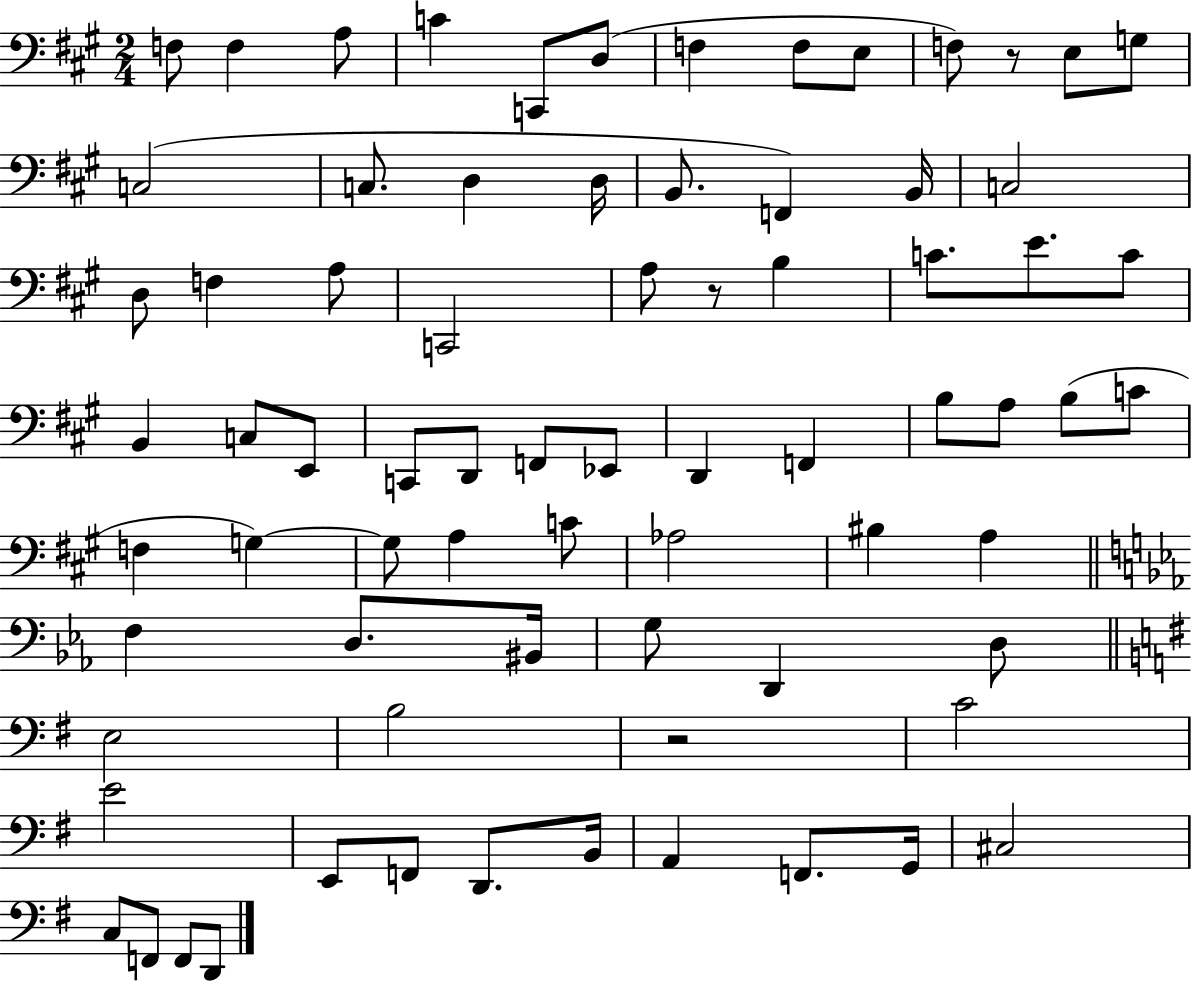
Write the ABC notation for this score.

X:1
T:
M:2/4
L:1/8
K:A clef=bass
=F, =F,2 A, | =C2 =C,, (D, | =F,2 =F, E, | =F,) z E, =G, |
(=C,4 | =C,3/2 D,2 D,/2 | B,,3/2 =F,,2) B,,/2 | =C,4 |
D, =F,2 A, | =C,,4 | A, z B,2 | =C3/2 E3/2 =C |
B,,2 =C, E,, | =C,, D,, =F,, _E,, | D,,2 =F,,2 | B, A, (B, =C |
=F,2 =G,2-) | =G, A,2 =C | _A,4 | ^B,2 A,2 ||
K:Cm clef=bass
F,2 D,3/2 ^B,,/2 | G, D,,2 D, ||
K:Em clef=bass
E,4 | B,4 | z4 | C4 |
E4 | E,, =F,, D,,3/2 B,,/2 | A,,2 =F,,3/2 G,,/2 | ^C,4 |
C, =F,, =F,, D,, |]